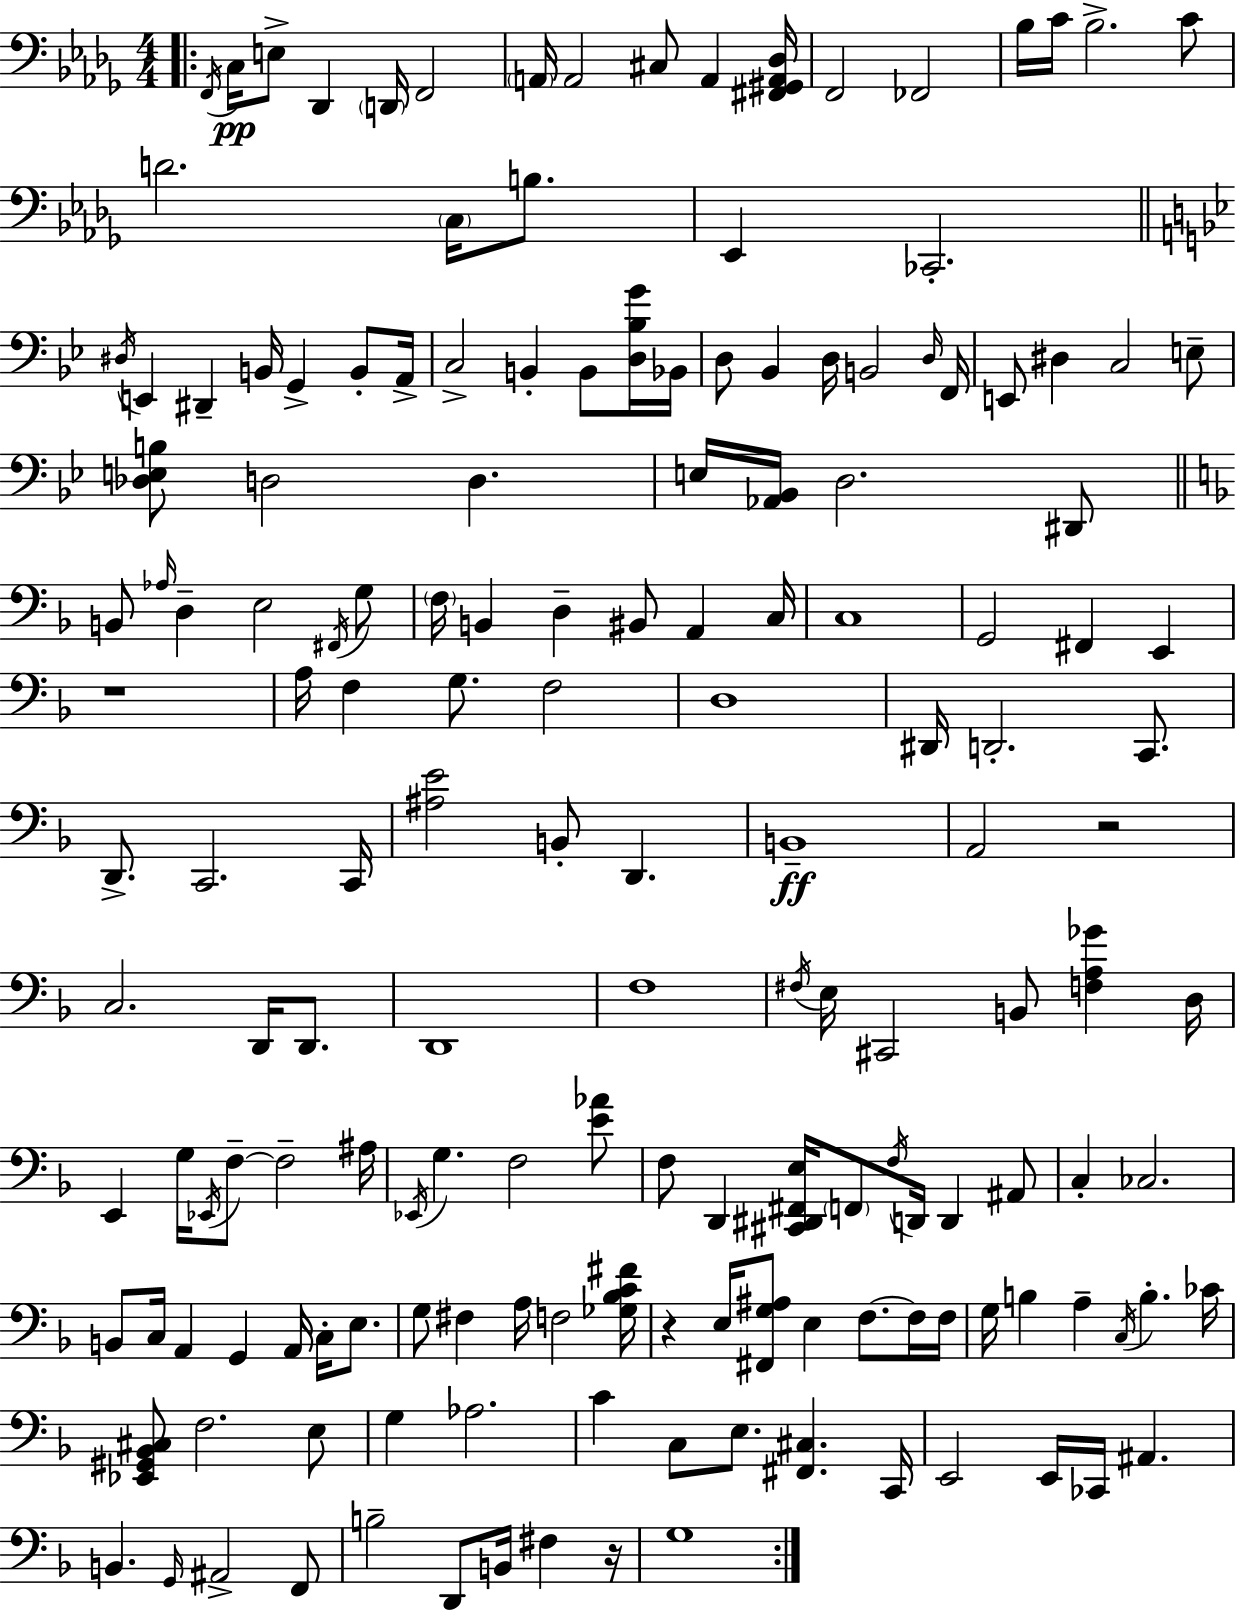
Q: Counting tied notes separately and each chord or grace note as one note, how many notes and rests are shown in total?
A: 165